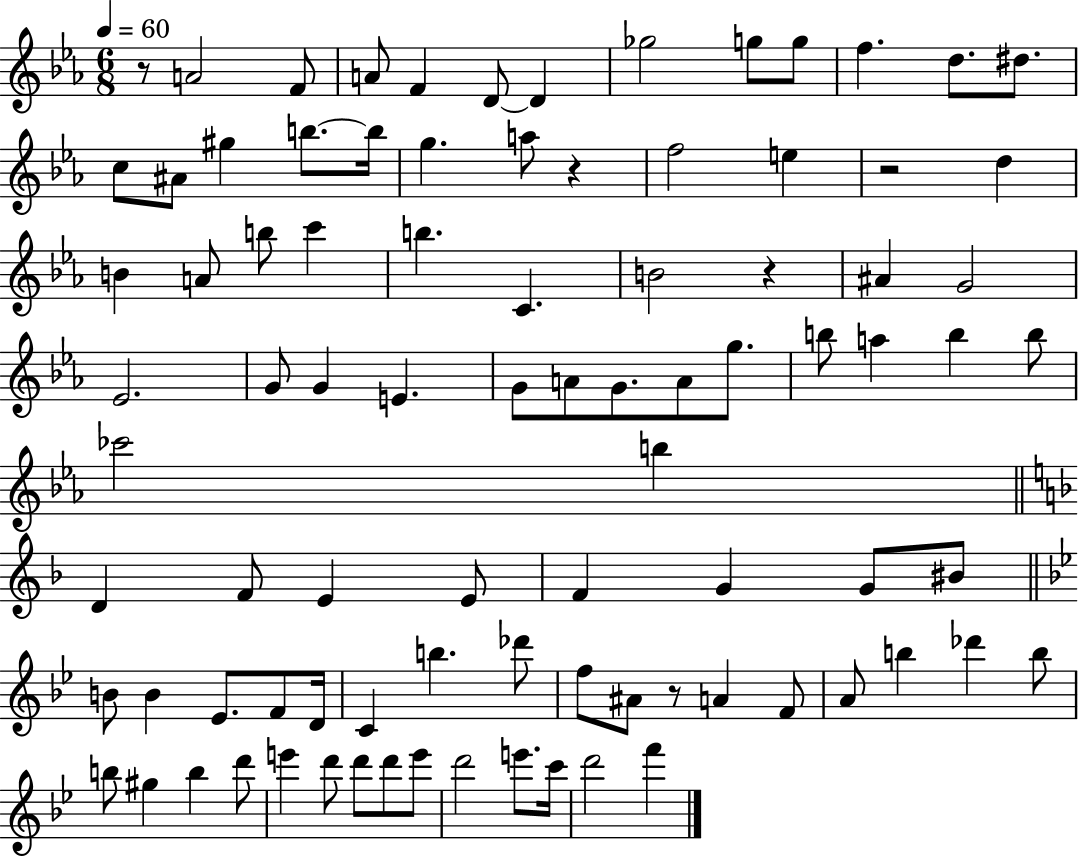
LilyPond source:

{
  \clef treble
  \numericTimeSignature
  \time 6/8
  \key ees \major
  \tempo 4 = 60
  r8 a'2 f'8 | a'8 f'4 d'8~ d'4 | ges''2 g''8 g''8 | f''4. d''8. dis''8. | \break c''8 ais'8 gis''4 b''8.~ b''16 | g''4. a''8 r4 | f''2 e''4 | r2 d''4 | \break b'4 a'8 b''8 c'''4 | b''4. c'4. | b'2 r4 | ais'4 g'2 | \break ees'2. | g'8 g'4 e'4. | g'8 a'8 g'8. a'8 g''8. | b''8 a''4 b''4 b''8 | \break ces'''2 b''4 | \bar "||" \break \key d \minor d'4 f'8 e'4 e'8 | f'4 g'4 g'8 bis'8 | \bar "||" \break \key bes \major b'8 b'4 ees'8. f'8 d'16 | c'4 b''4. des'''8 | f''8 ais'8 r8 a'4 f'8 | a'8 b''4 des'''4 b''8 | \break b''8 gis''4 b''4 d'''8 | e'''4 d'''8 d'''8 d'''8 e'''8 | d'''2 e'''8. c'''16 | d'''2 f'''4 | \break \bar "|."
}